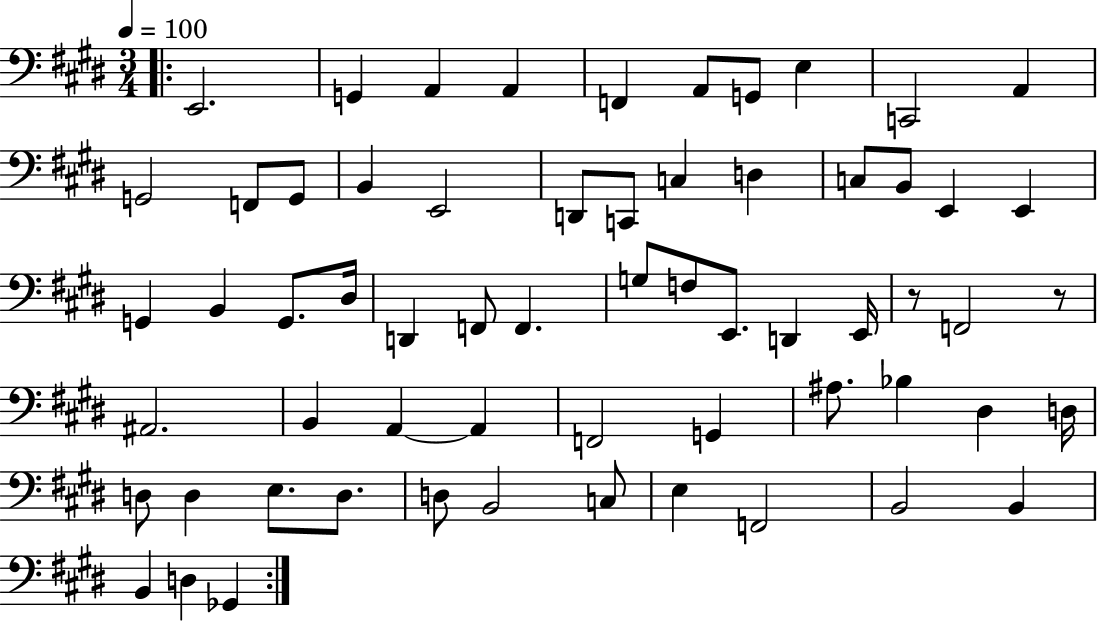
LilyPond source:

{
  \clef bass
  \numericTimeSignature
  \time 3/4
  \key e \major
  \tempo 4 = 100
  \repeat volta 2 { \bar ".|:" e,2. | g,4 a,4 a,4 | f,4 a,8 g,8 e4 | c,2 a,4 | \break g,2 f,8 g,8 | b,4 e,2 | d,8 c,8 c4 d4 | c8 b,8 e,4 e,4 | \break g,4 b,4 g,8. dis16 | d,4 f,8 f,4. | g8 f8 e,8. d,4 e,16 | r8 f,2 r8 | \break ais,2. | b,4 a,4~ a,4 | f,2 g,4 | ais8. bes4 dis4 d16 | \break d8 d4 e8. d8. | d8 b,2 c8 | e4 f,2 | b,2 b,4 | \break b,4 d4 ges,4 | }
}